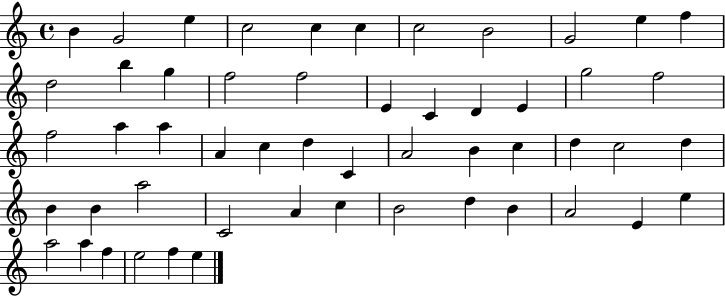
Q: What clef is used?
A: treble